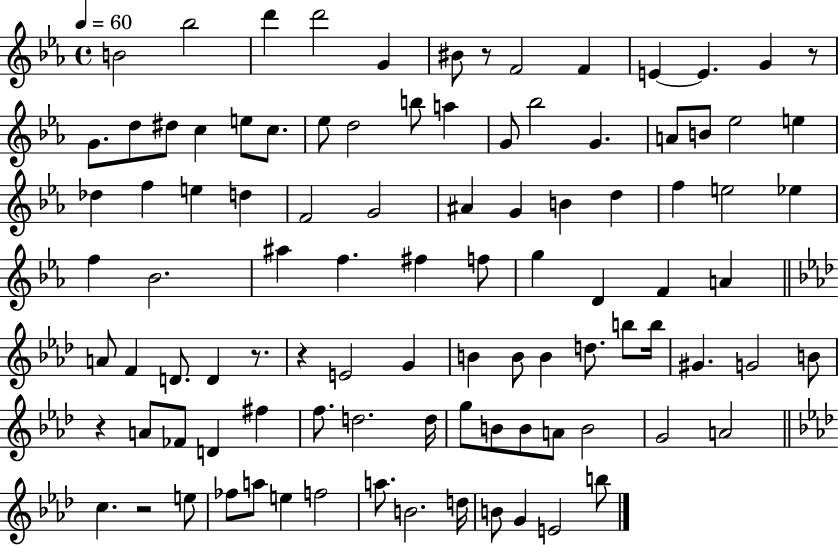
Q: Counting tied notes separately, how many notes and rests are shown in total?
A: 99